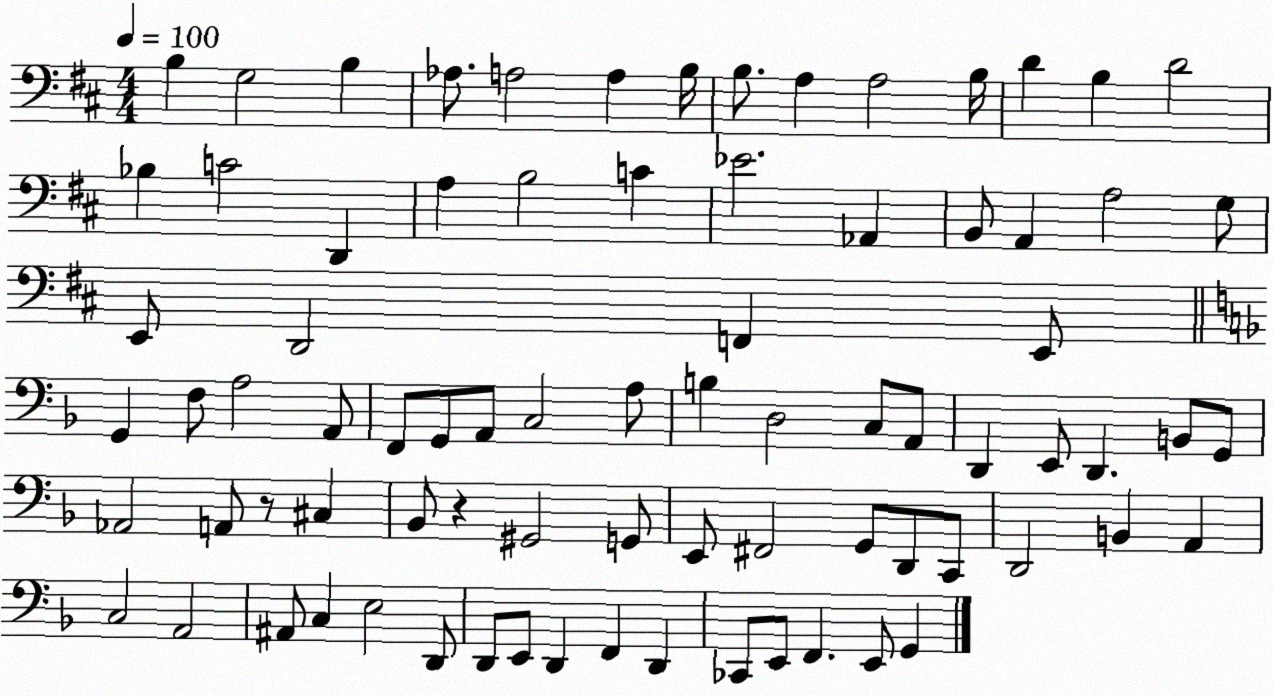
X:1
T:
M:4/4
L:1/8
Q:1/4=100
K:D clef=bass
B,2 G,4 B,2 | _A,3/2 =A,4 =A,2 B,/2 | B,3/2 A,2 A,4 B,/2 | D2 B,2 D4 |
_B,2 =C4 D,,2 | A,2 B,4 =C2 | _E6 _A,,2 | B,, A,,2 A,4 G, |
E,, D,,4 =F,,2 E,, ||
K:Dm clef=bass
G,,2 F, A,4 A,, | F,, G,, A,, C,4 A, | =B,2 D,4 C, A,, | D,,2 E,, D,,3 =B,, G,, |
_A,,4 =A,, z ^C,2 | B,, z2 ^G,,4 =G,, | E,, ^F,,4 G,, D,, C,, | D,,4 =B,,2 A,,2 |
C,4 A,,4 | ^A,, C,2 E,4 D,, | D,, E,, D,,2 F,,2 D,,2 | _C,, E,, F,,3 E,, G,,2 |]